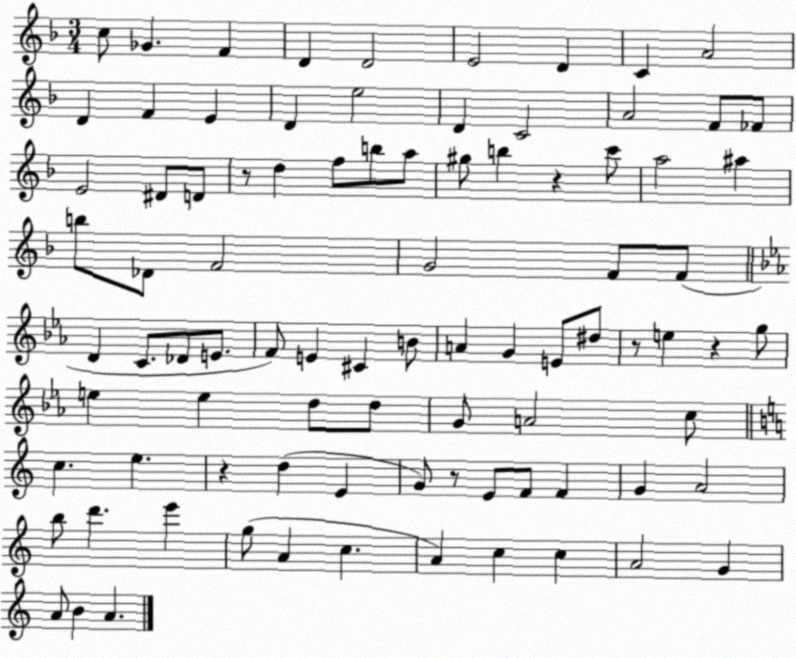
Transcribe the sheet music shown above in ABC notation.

X:1
T:
M:3/4
L:1/8
K:F
c _G3 F2 | D2 D4 | E4 D2 | C2 A4 |
D2 F2 E2 | D2 e4 | D2 C4 | A4 F _F |
E4 ^D =D | z d2 f =b a | ^g =b2 z2 c' | a4 ^a2 |
=b _D F4 | G4 F (F ||
K:Eb
D2 C3/2 _D =E3/2 | F) =E2 ^C2 =B | =A2 G2 =E ^d | z =e2 z2 g |
=e2 =e2 d d | G =A4 c ||
K:C
c3 e3 | z2 (d2 E2 | G) z E F F2 | G2 A4 |
b d'3 e'2 | (g A2 c3 | A2) c2 c2 | A4 G2 |
A B2 A3 |]